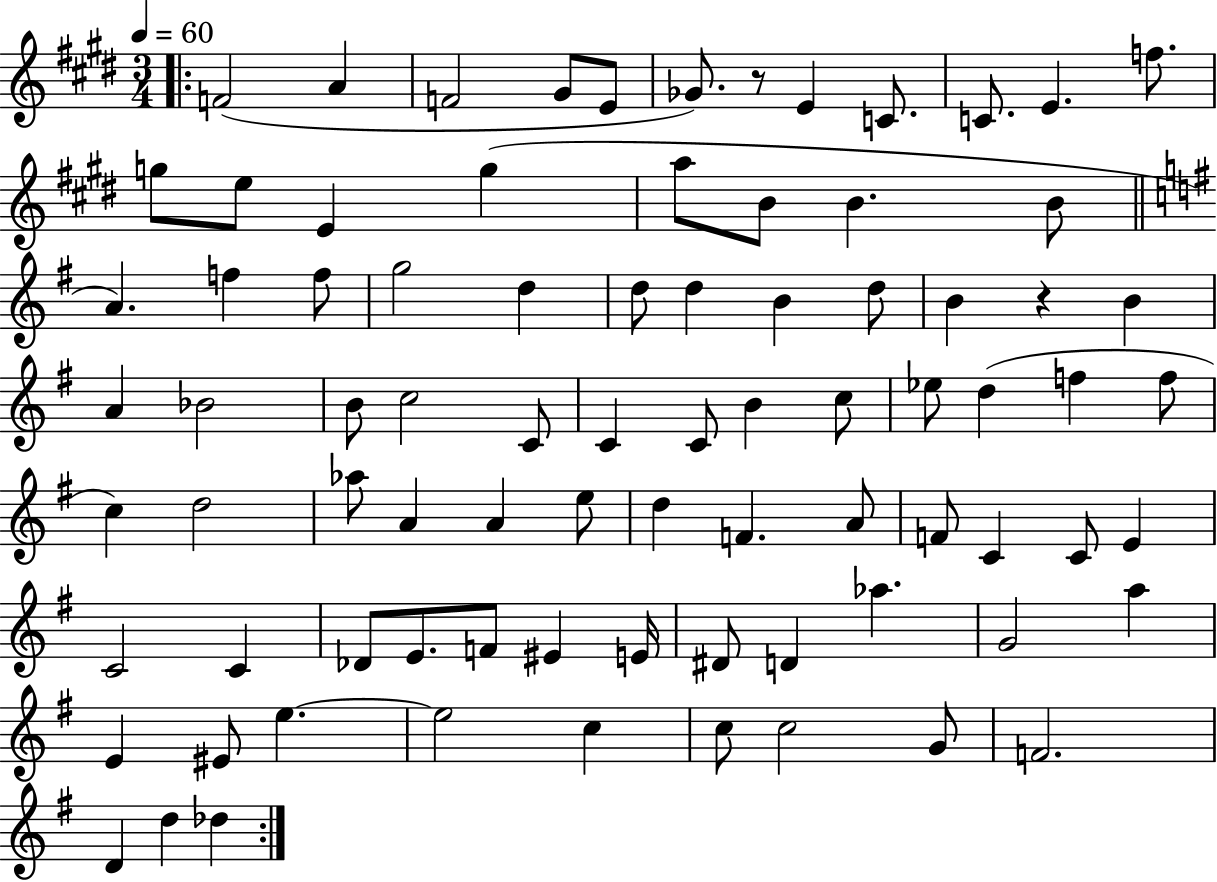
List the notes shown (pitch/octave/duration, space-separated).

F4/h A4/q F4/h G#4/e E4/e Gb4/e. R/e E4/q C4/e. C4/e. E4/q. F5/e. G5/e E5/e E4/q G5/q A5/e B4/e B4/q. B4/e A4/q. F5/q F5/e G5/h D5/q D5/e D5/q B4/q D5/e B4/q R/q B4/q A4/q Bb4/h B4/e C5/h C4/e C4/q C4/e B4/q C5/e Eb5/e D5/q F5/q F5/e C5/q D5/h Ab5/e A4/q A4/q E5/e D5/q F4/q. A4/e F4/e C4/q C4/e E4/q C4/h C4/q Db4/e E4/e. F4/e E#4/q E4/s D#4/e D4/q Ab5/q. G4/h A5/q E4/q E#4/e E5/q. E5/h C5/q C5/e C5/h G4/e F4/h. D4/q D5/q Db5/q